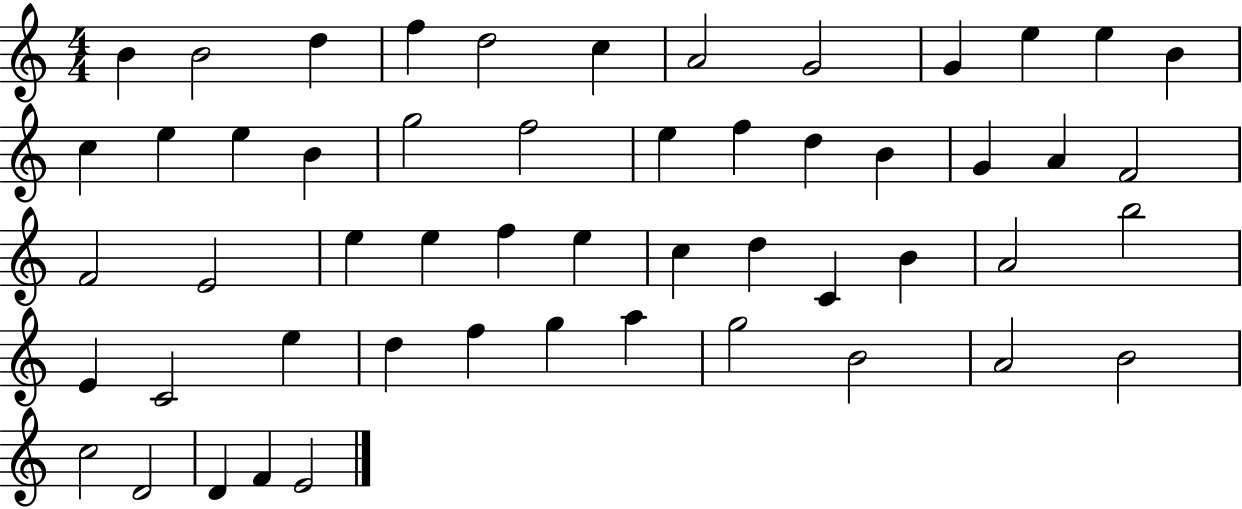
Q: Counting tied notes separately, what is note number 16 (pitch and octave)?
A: B4